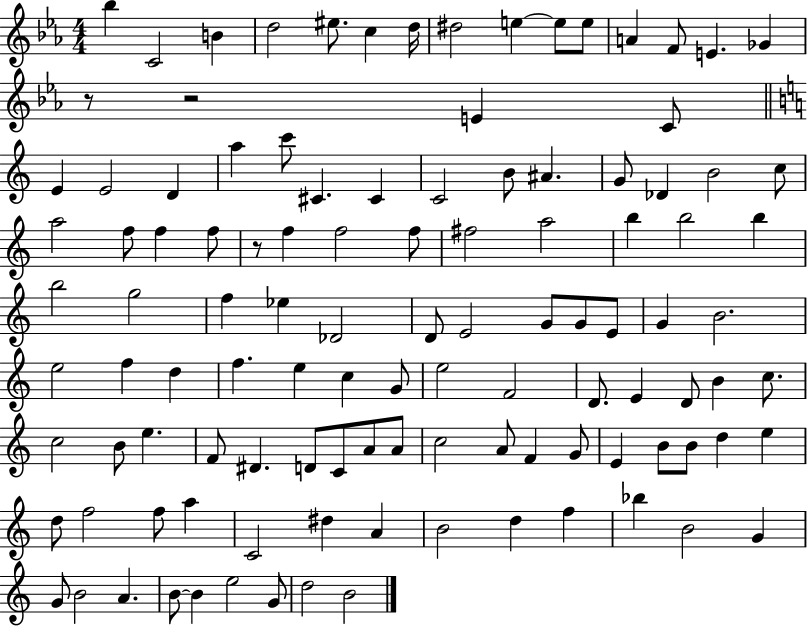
Bb5/q C4/h B4/q D5/h E#5/e. C5/q D5/s D#5/h E5/q E5/e E5/e A4/q F4/e E4/q. Gb4/q R/e R/h E4/q C4/e E4/q E4/h D4/q A5/q C6/e C#4/q. C#4/q C4/h B4/e A#4/q. G4/e Db4/q B4/h C5/e A5/h F5/e F5/q F5/e R/e F5/q F5/h F5/e F#5/h A5/h B5/q B5/h B5/q B5/h G5/h F5/q Eb5/q Db4/h D4/e E4/h G4/e G4/e E4/e G4/q B4/h. E5/h F5/q D5/q F5/q. E5/q C5/q G4/e E5/h F4/h D4/e. E4/q D4/e B4/q C5/e. C5/h B4/e E5/q. F4/e D#4/q. D4/e C4/e A4/e A4/e C5/h A4/e F4/q G4/e E4/q B4/e B4/e D5/q E5/q D5/e F5/h F5/e A5/q C4/h D#5/q A4/q B4/h D5/q F5/q Bb5/q B4/h G4/q G4/e B4/h A4/q. B4/e B4/q E5/h G4/e D5/h B4/h